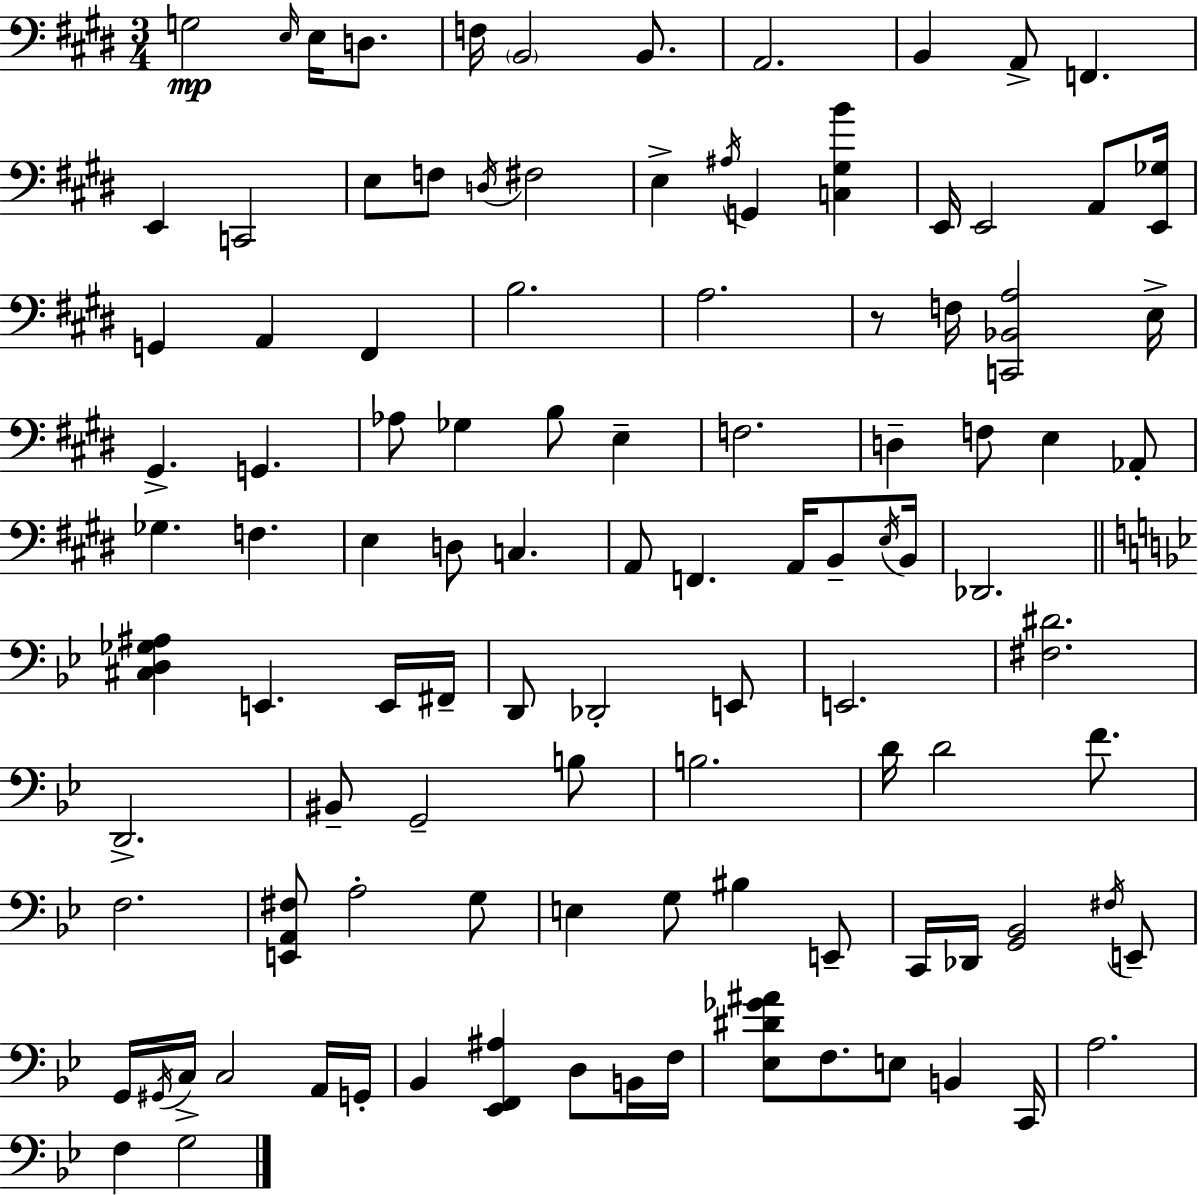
X:1
T:
M:3/4
L:1/8
K:E clef=bass
!mp!=G,4 {E,/2} E,/2 =D,3/2 | =F,/2 B,,4 B,,3/2 | A,,6 | B,,2 !accent!A,, =F,,3 |
E,,2 =C,,4 | E, =F, {/=D,/2} ^F,4 | !accent!E,2 {/^A,/2} =G,,2 [=C,^G,B]2 | E,,/2 E,,4 A,, [E,,_G,]/2 |
=G,,2 A,,2 F,,2 | B,6 | A,6 | z =F,/2 [=C,,_B,,A,]4 !accent!E,/2 |
!accent!G,,3 =G,,3 | _A, _G,2 B, !tenuto!E,2 | =F,6 | !tenuto!=D,2 =F, E,2 ._A,, |
_G,3 =F,3 | E,2 =D, =C,3 | A,, =F,,3 A,,/2 !tenuto!B,, {/E,/2} B,,/2 | _D,,6 ||
K:Bb clef=bass
[^C,D,_G,^A,]2 =E,,3 =E,,/2 !tenuto!^F,,/2 | D,, ._D,,4 =E,, | =E,,6 | [^F,^D]6 |
!accent!D,,6 | !tenuto!^B,, !tenuto!G,,4 =B, | =B,6 | D/2 D4 F3/2 |
F,6 | [=E,,A,,^F,] .A,4 G, | =E,2 G, ^B,2 !tenuto!=E,, | C,,/2 _D,,/2 [G,,B,,]4 {/^F,/2} !tenuto!=E,, |
G,,/2 {/^G,,/2} !accent!C,/2 C,4 A,,/2 .=G,,/2 | B,,2 [E,,F,,^A,]2 D, =B,,/2 F,/2 | [E,^D_G^A] F,3/2 =E, =B,,2 C,,/2 | A,6 |
F,2 G,4 |]